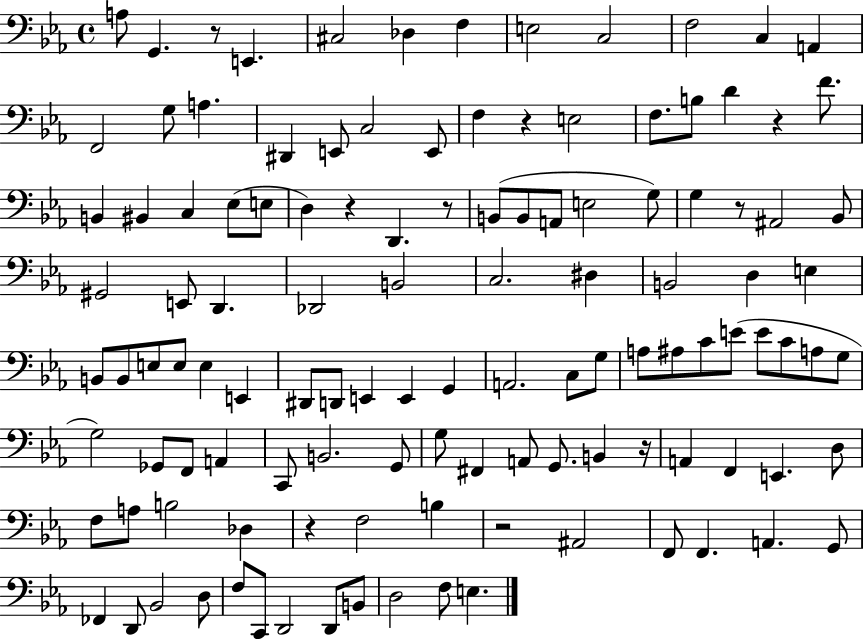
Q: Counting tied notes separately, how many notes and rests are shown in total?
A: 119